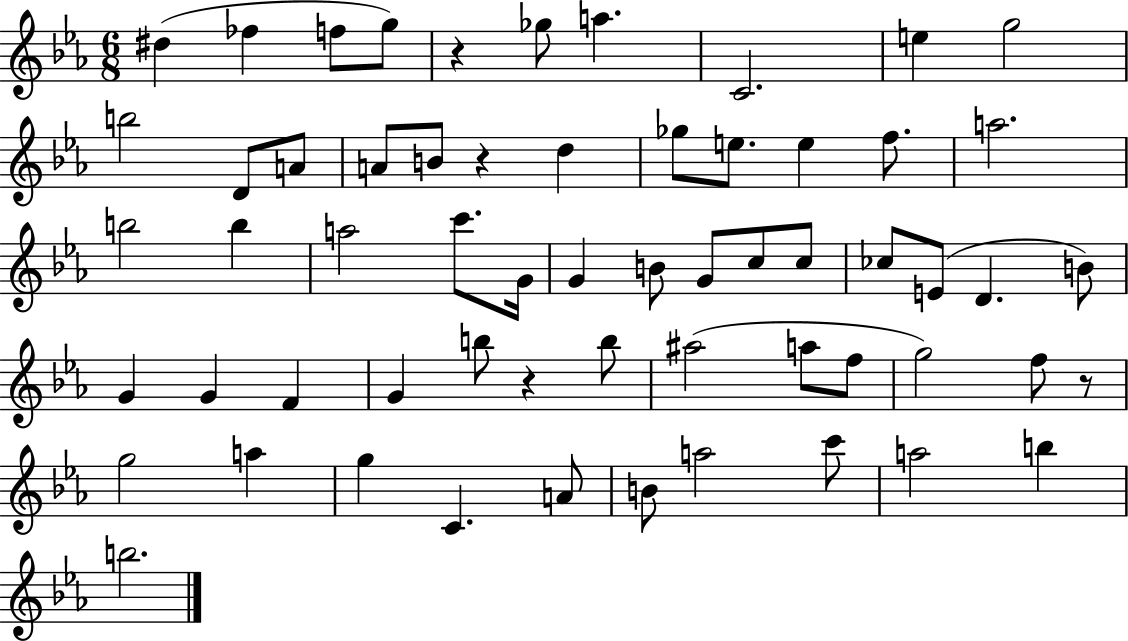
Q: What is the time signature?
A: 6/8